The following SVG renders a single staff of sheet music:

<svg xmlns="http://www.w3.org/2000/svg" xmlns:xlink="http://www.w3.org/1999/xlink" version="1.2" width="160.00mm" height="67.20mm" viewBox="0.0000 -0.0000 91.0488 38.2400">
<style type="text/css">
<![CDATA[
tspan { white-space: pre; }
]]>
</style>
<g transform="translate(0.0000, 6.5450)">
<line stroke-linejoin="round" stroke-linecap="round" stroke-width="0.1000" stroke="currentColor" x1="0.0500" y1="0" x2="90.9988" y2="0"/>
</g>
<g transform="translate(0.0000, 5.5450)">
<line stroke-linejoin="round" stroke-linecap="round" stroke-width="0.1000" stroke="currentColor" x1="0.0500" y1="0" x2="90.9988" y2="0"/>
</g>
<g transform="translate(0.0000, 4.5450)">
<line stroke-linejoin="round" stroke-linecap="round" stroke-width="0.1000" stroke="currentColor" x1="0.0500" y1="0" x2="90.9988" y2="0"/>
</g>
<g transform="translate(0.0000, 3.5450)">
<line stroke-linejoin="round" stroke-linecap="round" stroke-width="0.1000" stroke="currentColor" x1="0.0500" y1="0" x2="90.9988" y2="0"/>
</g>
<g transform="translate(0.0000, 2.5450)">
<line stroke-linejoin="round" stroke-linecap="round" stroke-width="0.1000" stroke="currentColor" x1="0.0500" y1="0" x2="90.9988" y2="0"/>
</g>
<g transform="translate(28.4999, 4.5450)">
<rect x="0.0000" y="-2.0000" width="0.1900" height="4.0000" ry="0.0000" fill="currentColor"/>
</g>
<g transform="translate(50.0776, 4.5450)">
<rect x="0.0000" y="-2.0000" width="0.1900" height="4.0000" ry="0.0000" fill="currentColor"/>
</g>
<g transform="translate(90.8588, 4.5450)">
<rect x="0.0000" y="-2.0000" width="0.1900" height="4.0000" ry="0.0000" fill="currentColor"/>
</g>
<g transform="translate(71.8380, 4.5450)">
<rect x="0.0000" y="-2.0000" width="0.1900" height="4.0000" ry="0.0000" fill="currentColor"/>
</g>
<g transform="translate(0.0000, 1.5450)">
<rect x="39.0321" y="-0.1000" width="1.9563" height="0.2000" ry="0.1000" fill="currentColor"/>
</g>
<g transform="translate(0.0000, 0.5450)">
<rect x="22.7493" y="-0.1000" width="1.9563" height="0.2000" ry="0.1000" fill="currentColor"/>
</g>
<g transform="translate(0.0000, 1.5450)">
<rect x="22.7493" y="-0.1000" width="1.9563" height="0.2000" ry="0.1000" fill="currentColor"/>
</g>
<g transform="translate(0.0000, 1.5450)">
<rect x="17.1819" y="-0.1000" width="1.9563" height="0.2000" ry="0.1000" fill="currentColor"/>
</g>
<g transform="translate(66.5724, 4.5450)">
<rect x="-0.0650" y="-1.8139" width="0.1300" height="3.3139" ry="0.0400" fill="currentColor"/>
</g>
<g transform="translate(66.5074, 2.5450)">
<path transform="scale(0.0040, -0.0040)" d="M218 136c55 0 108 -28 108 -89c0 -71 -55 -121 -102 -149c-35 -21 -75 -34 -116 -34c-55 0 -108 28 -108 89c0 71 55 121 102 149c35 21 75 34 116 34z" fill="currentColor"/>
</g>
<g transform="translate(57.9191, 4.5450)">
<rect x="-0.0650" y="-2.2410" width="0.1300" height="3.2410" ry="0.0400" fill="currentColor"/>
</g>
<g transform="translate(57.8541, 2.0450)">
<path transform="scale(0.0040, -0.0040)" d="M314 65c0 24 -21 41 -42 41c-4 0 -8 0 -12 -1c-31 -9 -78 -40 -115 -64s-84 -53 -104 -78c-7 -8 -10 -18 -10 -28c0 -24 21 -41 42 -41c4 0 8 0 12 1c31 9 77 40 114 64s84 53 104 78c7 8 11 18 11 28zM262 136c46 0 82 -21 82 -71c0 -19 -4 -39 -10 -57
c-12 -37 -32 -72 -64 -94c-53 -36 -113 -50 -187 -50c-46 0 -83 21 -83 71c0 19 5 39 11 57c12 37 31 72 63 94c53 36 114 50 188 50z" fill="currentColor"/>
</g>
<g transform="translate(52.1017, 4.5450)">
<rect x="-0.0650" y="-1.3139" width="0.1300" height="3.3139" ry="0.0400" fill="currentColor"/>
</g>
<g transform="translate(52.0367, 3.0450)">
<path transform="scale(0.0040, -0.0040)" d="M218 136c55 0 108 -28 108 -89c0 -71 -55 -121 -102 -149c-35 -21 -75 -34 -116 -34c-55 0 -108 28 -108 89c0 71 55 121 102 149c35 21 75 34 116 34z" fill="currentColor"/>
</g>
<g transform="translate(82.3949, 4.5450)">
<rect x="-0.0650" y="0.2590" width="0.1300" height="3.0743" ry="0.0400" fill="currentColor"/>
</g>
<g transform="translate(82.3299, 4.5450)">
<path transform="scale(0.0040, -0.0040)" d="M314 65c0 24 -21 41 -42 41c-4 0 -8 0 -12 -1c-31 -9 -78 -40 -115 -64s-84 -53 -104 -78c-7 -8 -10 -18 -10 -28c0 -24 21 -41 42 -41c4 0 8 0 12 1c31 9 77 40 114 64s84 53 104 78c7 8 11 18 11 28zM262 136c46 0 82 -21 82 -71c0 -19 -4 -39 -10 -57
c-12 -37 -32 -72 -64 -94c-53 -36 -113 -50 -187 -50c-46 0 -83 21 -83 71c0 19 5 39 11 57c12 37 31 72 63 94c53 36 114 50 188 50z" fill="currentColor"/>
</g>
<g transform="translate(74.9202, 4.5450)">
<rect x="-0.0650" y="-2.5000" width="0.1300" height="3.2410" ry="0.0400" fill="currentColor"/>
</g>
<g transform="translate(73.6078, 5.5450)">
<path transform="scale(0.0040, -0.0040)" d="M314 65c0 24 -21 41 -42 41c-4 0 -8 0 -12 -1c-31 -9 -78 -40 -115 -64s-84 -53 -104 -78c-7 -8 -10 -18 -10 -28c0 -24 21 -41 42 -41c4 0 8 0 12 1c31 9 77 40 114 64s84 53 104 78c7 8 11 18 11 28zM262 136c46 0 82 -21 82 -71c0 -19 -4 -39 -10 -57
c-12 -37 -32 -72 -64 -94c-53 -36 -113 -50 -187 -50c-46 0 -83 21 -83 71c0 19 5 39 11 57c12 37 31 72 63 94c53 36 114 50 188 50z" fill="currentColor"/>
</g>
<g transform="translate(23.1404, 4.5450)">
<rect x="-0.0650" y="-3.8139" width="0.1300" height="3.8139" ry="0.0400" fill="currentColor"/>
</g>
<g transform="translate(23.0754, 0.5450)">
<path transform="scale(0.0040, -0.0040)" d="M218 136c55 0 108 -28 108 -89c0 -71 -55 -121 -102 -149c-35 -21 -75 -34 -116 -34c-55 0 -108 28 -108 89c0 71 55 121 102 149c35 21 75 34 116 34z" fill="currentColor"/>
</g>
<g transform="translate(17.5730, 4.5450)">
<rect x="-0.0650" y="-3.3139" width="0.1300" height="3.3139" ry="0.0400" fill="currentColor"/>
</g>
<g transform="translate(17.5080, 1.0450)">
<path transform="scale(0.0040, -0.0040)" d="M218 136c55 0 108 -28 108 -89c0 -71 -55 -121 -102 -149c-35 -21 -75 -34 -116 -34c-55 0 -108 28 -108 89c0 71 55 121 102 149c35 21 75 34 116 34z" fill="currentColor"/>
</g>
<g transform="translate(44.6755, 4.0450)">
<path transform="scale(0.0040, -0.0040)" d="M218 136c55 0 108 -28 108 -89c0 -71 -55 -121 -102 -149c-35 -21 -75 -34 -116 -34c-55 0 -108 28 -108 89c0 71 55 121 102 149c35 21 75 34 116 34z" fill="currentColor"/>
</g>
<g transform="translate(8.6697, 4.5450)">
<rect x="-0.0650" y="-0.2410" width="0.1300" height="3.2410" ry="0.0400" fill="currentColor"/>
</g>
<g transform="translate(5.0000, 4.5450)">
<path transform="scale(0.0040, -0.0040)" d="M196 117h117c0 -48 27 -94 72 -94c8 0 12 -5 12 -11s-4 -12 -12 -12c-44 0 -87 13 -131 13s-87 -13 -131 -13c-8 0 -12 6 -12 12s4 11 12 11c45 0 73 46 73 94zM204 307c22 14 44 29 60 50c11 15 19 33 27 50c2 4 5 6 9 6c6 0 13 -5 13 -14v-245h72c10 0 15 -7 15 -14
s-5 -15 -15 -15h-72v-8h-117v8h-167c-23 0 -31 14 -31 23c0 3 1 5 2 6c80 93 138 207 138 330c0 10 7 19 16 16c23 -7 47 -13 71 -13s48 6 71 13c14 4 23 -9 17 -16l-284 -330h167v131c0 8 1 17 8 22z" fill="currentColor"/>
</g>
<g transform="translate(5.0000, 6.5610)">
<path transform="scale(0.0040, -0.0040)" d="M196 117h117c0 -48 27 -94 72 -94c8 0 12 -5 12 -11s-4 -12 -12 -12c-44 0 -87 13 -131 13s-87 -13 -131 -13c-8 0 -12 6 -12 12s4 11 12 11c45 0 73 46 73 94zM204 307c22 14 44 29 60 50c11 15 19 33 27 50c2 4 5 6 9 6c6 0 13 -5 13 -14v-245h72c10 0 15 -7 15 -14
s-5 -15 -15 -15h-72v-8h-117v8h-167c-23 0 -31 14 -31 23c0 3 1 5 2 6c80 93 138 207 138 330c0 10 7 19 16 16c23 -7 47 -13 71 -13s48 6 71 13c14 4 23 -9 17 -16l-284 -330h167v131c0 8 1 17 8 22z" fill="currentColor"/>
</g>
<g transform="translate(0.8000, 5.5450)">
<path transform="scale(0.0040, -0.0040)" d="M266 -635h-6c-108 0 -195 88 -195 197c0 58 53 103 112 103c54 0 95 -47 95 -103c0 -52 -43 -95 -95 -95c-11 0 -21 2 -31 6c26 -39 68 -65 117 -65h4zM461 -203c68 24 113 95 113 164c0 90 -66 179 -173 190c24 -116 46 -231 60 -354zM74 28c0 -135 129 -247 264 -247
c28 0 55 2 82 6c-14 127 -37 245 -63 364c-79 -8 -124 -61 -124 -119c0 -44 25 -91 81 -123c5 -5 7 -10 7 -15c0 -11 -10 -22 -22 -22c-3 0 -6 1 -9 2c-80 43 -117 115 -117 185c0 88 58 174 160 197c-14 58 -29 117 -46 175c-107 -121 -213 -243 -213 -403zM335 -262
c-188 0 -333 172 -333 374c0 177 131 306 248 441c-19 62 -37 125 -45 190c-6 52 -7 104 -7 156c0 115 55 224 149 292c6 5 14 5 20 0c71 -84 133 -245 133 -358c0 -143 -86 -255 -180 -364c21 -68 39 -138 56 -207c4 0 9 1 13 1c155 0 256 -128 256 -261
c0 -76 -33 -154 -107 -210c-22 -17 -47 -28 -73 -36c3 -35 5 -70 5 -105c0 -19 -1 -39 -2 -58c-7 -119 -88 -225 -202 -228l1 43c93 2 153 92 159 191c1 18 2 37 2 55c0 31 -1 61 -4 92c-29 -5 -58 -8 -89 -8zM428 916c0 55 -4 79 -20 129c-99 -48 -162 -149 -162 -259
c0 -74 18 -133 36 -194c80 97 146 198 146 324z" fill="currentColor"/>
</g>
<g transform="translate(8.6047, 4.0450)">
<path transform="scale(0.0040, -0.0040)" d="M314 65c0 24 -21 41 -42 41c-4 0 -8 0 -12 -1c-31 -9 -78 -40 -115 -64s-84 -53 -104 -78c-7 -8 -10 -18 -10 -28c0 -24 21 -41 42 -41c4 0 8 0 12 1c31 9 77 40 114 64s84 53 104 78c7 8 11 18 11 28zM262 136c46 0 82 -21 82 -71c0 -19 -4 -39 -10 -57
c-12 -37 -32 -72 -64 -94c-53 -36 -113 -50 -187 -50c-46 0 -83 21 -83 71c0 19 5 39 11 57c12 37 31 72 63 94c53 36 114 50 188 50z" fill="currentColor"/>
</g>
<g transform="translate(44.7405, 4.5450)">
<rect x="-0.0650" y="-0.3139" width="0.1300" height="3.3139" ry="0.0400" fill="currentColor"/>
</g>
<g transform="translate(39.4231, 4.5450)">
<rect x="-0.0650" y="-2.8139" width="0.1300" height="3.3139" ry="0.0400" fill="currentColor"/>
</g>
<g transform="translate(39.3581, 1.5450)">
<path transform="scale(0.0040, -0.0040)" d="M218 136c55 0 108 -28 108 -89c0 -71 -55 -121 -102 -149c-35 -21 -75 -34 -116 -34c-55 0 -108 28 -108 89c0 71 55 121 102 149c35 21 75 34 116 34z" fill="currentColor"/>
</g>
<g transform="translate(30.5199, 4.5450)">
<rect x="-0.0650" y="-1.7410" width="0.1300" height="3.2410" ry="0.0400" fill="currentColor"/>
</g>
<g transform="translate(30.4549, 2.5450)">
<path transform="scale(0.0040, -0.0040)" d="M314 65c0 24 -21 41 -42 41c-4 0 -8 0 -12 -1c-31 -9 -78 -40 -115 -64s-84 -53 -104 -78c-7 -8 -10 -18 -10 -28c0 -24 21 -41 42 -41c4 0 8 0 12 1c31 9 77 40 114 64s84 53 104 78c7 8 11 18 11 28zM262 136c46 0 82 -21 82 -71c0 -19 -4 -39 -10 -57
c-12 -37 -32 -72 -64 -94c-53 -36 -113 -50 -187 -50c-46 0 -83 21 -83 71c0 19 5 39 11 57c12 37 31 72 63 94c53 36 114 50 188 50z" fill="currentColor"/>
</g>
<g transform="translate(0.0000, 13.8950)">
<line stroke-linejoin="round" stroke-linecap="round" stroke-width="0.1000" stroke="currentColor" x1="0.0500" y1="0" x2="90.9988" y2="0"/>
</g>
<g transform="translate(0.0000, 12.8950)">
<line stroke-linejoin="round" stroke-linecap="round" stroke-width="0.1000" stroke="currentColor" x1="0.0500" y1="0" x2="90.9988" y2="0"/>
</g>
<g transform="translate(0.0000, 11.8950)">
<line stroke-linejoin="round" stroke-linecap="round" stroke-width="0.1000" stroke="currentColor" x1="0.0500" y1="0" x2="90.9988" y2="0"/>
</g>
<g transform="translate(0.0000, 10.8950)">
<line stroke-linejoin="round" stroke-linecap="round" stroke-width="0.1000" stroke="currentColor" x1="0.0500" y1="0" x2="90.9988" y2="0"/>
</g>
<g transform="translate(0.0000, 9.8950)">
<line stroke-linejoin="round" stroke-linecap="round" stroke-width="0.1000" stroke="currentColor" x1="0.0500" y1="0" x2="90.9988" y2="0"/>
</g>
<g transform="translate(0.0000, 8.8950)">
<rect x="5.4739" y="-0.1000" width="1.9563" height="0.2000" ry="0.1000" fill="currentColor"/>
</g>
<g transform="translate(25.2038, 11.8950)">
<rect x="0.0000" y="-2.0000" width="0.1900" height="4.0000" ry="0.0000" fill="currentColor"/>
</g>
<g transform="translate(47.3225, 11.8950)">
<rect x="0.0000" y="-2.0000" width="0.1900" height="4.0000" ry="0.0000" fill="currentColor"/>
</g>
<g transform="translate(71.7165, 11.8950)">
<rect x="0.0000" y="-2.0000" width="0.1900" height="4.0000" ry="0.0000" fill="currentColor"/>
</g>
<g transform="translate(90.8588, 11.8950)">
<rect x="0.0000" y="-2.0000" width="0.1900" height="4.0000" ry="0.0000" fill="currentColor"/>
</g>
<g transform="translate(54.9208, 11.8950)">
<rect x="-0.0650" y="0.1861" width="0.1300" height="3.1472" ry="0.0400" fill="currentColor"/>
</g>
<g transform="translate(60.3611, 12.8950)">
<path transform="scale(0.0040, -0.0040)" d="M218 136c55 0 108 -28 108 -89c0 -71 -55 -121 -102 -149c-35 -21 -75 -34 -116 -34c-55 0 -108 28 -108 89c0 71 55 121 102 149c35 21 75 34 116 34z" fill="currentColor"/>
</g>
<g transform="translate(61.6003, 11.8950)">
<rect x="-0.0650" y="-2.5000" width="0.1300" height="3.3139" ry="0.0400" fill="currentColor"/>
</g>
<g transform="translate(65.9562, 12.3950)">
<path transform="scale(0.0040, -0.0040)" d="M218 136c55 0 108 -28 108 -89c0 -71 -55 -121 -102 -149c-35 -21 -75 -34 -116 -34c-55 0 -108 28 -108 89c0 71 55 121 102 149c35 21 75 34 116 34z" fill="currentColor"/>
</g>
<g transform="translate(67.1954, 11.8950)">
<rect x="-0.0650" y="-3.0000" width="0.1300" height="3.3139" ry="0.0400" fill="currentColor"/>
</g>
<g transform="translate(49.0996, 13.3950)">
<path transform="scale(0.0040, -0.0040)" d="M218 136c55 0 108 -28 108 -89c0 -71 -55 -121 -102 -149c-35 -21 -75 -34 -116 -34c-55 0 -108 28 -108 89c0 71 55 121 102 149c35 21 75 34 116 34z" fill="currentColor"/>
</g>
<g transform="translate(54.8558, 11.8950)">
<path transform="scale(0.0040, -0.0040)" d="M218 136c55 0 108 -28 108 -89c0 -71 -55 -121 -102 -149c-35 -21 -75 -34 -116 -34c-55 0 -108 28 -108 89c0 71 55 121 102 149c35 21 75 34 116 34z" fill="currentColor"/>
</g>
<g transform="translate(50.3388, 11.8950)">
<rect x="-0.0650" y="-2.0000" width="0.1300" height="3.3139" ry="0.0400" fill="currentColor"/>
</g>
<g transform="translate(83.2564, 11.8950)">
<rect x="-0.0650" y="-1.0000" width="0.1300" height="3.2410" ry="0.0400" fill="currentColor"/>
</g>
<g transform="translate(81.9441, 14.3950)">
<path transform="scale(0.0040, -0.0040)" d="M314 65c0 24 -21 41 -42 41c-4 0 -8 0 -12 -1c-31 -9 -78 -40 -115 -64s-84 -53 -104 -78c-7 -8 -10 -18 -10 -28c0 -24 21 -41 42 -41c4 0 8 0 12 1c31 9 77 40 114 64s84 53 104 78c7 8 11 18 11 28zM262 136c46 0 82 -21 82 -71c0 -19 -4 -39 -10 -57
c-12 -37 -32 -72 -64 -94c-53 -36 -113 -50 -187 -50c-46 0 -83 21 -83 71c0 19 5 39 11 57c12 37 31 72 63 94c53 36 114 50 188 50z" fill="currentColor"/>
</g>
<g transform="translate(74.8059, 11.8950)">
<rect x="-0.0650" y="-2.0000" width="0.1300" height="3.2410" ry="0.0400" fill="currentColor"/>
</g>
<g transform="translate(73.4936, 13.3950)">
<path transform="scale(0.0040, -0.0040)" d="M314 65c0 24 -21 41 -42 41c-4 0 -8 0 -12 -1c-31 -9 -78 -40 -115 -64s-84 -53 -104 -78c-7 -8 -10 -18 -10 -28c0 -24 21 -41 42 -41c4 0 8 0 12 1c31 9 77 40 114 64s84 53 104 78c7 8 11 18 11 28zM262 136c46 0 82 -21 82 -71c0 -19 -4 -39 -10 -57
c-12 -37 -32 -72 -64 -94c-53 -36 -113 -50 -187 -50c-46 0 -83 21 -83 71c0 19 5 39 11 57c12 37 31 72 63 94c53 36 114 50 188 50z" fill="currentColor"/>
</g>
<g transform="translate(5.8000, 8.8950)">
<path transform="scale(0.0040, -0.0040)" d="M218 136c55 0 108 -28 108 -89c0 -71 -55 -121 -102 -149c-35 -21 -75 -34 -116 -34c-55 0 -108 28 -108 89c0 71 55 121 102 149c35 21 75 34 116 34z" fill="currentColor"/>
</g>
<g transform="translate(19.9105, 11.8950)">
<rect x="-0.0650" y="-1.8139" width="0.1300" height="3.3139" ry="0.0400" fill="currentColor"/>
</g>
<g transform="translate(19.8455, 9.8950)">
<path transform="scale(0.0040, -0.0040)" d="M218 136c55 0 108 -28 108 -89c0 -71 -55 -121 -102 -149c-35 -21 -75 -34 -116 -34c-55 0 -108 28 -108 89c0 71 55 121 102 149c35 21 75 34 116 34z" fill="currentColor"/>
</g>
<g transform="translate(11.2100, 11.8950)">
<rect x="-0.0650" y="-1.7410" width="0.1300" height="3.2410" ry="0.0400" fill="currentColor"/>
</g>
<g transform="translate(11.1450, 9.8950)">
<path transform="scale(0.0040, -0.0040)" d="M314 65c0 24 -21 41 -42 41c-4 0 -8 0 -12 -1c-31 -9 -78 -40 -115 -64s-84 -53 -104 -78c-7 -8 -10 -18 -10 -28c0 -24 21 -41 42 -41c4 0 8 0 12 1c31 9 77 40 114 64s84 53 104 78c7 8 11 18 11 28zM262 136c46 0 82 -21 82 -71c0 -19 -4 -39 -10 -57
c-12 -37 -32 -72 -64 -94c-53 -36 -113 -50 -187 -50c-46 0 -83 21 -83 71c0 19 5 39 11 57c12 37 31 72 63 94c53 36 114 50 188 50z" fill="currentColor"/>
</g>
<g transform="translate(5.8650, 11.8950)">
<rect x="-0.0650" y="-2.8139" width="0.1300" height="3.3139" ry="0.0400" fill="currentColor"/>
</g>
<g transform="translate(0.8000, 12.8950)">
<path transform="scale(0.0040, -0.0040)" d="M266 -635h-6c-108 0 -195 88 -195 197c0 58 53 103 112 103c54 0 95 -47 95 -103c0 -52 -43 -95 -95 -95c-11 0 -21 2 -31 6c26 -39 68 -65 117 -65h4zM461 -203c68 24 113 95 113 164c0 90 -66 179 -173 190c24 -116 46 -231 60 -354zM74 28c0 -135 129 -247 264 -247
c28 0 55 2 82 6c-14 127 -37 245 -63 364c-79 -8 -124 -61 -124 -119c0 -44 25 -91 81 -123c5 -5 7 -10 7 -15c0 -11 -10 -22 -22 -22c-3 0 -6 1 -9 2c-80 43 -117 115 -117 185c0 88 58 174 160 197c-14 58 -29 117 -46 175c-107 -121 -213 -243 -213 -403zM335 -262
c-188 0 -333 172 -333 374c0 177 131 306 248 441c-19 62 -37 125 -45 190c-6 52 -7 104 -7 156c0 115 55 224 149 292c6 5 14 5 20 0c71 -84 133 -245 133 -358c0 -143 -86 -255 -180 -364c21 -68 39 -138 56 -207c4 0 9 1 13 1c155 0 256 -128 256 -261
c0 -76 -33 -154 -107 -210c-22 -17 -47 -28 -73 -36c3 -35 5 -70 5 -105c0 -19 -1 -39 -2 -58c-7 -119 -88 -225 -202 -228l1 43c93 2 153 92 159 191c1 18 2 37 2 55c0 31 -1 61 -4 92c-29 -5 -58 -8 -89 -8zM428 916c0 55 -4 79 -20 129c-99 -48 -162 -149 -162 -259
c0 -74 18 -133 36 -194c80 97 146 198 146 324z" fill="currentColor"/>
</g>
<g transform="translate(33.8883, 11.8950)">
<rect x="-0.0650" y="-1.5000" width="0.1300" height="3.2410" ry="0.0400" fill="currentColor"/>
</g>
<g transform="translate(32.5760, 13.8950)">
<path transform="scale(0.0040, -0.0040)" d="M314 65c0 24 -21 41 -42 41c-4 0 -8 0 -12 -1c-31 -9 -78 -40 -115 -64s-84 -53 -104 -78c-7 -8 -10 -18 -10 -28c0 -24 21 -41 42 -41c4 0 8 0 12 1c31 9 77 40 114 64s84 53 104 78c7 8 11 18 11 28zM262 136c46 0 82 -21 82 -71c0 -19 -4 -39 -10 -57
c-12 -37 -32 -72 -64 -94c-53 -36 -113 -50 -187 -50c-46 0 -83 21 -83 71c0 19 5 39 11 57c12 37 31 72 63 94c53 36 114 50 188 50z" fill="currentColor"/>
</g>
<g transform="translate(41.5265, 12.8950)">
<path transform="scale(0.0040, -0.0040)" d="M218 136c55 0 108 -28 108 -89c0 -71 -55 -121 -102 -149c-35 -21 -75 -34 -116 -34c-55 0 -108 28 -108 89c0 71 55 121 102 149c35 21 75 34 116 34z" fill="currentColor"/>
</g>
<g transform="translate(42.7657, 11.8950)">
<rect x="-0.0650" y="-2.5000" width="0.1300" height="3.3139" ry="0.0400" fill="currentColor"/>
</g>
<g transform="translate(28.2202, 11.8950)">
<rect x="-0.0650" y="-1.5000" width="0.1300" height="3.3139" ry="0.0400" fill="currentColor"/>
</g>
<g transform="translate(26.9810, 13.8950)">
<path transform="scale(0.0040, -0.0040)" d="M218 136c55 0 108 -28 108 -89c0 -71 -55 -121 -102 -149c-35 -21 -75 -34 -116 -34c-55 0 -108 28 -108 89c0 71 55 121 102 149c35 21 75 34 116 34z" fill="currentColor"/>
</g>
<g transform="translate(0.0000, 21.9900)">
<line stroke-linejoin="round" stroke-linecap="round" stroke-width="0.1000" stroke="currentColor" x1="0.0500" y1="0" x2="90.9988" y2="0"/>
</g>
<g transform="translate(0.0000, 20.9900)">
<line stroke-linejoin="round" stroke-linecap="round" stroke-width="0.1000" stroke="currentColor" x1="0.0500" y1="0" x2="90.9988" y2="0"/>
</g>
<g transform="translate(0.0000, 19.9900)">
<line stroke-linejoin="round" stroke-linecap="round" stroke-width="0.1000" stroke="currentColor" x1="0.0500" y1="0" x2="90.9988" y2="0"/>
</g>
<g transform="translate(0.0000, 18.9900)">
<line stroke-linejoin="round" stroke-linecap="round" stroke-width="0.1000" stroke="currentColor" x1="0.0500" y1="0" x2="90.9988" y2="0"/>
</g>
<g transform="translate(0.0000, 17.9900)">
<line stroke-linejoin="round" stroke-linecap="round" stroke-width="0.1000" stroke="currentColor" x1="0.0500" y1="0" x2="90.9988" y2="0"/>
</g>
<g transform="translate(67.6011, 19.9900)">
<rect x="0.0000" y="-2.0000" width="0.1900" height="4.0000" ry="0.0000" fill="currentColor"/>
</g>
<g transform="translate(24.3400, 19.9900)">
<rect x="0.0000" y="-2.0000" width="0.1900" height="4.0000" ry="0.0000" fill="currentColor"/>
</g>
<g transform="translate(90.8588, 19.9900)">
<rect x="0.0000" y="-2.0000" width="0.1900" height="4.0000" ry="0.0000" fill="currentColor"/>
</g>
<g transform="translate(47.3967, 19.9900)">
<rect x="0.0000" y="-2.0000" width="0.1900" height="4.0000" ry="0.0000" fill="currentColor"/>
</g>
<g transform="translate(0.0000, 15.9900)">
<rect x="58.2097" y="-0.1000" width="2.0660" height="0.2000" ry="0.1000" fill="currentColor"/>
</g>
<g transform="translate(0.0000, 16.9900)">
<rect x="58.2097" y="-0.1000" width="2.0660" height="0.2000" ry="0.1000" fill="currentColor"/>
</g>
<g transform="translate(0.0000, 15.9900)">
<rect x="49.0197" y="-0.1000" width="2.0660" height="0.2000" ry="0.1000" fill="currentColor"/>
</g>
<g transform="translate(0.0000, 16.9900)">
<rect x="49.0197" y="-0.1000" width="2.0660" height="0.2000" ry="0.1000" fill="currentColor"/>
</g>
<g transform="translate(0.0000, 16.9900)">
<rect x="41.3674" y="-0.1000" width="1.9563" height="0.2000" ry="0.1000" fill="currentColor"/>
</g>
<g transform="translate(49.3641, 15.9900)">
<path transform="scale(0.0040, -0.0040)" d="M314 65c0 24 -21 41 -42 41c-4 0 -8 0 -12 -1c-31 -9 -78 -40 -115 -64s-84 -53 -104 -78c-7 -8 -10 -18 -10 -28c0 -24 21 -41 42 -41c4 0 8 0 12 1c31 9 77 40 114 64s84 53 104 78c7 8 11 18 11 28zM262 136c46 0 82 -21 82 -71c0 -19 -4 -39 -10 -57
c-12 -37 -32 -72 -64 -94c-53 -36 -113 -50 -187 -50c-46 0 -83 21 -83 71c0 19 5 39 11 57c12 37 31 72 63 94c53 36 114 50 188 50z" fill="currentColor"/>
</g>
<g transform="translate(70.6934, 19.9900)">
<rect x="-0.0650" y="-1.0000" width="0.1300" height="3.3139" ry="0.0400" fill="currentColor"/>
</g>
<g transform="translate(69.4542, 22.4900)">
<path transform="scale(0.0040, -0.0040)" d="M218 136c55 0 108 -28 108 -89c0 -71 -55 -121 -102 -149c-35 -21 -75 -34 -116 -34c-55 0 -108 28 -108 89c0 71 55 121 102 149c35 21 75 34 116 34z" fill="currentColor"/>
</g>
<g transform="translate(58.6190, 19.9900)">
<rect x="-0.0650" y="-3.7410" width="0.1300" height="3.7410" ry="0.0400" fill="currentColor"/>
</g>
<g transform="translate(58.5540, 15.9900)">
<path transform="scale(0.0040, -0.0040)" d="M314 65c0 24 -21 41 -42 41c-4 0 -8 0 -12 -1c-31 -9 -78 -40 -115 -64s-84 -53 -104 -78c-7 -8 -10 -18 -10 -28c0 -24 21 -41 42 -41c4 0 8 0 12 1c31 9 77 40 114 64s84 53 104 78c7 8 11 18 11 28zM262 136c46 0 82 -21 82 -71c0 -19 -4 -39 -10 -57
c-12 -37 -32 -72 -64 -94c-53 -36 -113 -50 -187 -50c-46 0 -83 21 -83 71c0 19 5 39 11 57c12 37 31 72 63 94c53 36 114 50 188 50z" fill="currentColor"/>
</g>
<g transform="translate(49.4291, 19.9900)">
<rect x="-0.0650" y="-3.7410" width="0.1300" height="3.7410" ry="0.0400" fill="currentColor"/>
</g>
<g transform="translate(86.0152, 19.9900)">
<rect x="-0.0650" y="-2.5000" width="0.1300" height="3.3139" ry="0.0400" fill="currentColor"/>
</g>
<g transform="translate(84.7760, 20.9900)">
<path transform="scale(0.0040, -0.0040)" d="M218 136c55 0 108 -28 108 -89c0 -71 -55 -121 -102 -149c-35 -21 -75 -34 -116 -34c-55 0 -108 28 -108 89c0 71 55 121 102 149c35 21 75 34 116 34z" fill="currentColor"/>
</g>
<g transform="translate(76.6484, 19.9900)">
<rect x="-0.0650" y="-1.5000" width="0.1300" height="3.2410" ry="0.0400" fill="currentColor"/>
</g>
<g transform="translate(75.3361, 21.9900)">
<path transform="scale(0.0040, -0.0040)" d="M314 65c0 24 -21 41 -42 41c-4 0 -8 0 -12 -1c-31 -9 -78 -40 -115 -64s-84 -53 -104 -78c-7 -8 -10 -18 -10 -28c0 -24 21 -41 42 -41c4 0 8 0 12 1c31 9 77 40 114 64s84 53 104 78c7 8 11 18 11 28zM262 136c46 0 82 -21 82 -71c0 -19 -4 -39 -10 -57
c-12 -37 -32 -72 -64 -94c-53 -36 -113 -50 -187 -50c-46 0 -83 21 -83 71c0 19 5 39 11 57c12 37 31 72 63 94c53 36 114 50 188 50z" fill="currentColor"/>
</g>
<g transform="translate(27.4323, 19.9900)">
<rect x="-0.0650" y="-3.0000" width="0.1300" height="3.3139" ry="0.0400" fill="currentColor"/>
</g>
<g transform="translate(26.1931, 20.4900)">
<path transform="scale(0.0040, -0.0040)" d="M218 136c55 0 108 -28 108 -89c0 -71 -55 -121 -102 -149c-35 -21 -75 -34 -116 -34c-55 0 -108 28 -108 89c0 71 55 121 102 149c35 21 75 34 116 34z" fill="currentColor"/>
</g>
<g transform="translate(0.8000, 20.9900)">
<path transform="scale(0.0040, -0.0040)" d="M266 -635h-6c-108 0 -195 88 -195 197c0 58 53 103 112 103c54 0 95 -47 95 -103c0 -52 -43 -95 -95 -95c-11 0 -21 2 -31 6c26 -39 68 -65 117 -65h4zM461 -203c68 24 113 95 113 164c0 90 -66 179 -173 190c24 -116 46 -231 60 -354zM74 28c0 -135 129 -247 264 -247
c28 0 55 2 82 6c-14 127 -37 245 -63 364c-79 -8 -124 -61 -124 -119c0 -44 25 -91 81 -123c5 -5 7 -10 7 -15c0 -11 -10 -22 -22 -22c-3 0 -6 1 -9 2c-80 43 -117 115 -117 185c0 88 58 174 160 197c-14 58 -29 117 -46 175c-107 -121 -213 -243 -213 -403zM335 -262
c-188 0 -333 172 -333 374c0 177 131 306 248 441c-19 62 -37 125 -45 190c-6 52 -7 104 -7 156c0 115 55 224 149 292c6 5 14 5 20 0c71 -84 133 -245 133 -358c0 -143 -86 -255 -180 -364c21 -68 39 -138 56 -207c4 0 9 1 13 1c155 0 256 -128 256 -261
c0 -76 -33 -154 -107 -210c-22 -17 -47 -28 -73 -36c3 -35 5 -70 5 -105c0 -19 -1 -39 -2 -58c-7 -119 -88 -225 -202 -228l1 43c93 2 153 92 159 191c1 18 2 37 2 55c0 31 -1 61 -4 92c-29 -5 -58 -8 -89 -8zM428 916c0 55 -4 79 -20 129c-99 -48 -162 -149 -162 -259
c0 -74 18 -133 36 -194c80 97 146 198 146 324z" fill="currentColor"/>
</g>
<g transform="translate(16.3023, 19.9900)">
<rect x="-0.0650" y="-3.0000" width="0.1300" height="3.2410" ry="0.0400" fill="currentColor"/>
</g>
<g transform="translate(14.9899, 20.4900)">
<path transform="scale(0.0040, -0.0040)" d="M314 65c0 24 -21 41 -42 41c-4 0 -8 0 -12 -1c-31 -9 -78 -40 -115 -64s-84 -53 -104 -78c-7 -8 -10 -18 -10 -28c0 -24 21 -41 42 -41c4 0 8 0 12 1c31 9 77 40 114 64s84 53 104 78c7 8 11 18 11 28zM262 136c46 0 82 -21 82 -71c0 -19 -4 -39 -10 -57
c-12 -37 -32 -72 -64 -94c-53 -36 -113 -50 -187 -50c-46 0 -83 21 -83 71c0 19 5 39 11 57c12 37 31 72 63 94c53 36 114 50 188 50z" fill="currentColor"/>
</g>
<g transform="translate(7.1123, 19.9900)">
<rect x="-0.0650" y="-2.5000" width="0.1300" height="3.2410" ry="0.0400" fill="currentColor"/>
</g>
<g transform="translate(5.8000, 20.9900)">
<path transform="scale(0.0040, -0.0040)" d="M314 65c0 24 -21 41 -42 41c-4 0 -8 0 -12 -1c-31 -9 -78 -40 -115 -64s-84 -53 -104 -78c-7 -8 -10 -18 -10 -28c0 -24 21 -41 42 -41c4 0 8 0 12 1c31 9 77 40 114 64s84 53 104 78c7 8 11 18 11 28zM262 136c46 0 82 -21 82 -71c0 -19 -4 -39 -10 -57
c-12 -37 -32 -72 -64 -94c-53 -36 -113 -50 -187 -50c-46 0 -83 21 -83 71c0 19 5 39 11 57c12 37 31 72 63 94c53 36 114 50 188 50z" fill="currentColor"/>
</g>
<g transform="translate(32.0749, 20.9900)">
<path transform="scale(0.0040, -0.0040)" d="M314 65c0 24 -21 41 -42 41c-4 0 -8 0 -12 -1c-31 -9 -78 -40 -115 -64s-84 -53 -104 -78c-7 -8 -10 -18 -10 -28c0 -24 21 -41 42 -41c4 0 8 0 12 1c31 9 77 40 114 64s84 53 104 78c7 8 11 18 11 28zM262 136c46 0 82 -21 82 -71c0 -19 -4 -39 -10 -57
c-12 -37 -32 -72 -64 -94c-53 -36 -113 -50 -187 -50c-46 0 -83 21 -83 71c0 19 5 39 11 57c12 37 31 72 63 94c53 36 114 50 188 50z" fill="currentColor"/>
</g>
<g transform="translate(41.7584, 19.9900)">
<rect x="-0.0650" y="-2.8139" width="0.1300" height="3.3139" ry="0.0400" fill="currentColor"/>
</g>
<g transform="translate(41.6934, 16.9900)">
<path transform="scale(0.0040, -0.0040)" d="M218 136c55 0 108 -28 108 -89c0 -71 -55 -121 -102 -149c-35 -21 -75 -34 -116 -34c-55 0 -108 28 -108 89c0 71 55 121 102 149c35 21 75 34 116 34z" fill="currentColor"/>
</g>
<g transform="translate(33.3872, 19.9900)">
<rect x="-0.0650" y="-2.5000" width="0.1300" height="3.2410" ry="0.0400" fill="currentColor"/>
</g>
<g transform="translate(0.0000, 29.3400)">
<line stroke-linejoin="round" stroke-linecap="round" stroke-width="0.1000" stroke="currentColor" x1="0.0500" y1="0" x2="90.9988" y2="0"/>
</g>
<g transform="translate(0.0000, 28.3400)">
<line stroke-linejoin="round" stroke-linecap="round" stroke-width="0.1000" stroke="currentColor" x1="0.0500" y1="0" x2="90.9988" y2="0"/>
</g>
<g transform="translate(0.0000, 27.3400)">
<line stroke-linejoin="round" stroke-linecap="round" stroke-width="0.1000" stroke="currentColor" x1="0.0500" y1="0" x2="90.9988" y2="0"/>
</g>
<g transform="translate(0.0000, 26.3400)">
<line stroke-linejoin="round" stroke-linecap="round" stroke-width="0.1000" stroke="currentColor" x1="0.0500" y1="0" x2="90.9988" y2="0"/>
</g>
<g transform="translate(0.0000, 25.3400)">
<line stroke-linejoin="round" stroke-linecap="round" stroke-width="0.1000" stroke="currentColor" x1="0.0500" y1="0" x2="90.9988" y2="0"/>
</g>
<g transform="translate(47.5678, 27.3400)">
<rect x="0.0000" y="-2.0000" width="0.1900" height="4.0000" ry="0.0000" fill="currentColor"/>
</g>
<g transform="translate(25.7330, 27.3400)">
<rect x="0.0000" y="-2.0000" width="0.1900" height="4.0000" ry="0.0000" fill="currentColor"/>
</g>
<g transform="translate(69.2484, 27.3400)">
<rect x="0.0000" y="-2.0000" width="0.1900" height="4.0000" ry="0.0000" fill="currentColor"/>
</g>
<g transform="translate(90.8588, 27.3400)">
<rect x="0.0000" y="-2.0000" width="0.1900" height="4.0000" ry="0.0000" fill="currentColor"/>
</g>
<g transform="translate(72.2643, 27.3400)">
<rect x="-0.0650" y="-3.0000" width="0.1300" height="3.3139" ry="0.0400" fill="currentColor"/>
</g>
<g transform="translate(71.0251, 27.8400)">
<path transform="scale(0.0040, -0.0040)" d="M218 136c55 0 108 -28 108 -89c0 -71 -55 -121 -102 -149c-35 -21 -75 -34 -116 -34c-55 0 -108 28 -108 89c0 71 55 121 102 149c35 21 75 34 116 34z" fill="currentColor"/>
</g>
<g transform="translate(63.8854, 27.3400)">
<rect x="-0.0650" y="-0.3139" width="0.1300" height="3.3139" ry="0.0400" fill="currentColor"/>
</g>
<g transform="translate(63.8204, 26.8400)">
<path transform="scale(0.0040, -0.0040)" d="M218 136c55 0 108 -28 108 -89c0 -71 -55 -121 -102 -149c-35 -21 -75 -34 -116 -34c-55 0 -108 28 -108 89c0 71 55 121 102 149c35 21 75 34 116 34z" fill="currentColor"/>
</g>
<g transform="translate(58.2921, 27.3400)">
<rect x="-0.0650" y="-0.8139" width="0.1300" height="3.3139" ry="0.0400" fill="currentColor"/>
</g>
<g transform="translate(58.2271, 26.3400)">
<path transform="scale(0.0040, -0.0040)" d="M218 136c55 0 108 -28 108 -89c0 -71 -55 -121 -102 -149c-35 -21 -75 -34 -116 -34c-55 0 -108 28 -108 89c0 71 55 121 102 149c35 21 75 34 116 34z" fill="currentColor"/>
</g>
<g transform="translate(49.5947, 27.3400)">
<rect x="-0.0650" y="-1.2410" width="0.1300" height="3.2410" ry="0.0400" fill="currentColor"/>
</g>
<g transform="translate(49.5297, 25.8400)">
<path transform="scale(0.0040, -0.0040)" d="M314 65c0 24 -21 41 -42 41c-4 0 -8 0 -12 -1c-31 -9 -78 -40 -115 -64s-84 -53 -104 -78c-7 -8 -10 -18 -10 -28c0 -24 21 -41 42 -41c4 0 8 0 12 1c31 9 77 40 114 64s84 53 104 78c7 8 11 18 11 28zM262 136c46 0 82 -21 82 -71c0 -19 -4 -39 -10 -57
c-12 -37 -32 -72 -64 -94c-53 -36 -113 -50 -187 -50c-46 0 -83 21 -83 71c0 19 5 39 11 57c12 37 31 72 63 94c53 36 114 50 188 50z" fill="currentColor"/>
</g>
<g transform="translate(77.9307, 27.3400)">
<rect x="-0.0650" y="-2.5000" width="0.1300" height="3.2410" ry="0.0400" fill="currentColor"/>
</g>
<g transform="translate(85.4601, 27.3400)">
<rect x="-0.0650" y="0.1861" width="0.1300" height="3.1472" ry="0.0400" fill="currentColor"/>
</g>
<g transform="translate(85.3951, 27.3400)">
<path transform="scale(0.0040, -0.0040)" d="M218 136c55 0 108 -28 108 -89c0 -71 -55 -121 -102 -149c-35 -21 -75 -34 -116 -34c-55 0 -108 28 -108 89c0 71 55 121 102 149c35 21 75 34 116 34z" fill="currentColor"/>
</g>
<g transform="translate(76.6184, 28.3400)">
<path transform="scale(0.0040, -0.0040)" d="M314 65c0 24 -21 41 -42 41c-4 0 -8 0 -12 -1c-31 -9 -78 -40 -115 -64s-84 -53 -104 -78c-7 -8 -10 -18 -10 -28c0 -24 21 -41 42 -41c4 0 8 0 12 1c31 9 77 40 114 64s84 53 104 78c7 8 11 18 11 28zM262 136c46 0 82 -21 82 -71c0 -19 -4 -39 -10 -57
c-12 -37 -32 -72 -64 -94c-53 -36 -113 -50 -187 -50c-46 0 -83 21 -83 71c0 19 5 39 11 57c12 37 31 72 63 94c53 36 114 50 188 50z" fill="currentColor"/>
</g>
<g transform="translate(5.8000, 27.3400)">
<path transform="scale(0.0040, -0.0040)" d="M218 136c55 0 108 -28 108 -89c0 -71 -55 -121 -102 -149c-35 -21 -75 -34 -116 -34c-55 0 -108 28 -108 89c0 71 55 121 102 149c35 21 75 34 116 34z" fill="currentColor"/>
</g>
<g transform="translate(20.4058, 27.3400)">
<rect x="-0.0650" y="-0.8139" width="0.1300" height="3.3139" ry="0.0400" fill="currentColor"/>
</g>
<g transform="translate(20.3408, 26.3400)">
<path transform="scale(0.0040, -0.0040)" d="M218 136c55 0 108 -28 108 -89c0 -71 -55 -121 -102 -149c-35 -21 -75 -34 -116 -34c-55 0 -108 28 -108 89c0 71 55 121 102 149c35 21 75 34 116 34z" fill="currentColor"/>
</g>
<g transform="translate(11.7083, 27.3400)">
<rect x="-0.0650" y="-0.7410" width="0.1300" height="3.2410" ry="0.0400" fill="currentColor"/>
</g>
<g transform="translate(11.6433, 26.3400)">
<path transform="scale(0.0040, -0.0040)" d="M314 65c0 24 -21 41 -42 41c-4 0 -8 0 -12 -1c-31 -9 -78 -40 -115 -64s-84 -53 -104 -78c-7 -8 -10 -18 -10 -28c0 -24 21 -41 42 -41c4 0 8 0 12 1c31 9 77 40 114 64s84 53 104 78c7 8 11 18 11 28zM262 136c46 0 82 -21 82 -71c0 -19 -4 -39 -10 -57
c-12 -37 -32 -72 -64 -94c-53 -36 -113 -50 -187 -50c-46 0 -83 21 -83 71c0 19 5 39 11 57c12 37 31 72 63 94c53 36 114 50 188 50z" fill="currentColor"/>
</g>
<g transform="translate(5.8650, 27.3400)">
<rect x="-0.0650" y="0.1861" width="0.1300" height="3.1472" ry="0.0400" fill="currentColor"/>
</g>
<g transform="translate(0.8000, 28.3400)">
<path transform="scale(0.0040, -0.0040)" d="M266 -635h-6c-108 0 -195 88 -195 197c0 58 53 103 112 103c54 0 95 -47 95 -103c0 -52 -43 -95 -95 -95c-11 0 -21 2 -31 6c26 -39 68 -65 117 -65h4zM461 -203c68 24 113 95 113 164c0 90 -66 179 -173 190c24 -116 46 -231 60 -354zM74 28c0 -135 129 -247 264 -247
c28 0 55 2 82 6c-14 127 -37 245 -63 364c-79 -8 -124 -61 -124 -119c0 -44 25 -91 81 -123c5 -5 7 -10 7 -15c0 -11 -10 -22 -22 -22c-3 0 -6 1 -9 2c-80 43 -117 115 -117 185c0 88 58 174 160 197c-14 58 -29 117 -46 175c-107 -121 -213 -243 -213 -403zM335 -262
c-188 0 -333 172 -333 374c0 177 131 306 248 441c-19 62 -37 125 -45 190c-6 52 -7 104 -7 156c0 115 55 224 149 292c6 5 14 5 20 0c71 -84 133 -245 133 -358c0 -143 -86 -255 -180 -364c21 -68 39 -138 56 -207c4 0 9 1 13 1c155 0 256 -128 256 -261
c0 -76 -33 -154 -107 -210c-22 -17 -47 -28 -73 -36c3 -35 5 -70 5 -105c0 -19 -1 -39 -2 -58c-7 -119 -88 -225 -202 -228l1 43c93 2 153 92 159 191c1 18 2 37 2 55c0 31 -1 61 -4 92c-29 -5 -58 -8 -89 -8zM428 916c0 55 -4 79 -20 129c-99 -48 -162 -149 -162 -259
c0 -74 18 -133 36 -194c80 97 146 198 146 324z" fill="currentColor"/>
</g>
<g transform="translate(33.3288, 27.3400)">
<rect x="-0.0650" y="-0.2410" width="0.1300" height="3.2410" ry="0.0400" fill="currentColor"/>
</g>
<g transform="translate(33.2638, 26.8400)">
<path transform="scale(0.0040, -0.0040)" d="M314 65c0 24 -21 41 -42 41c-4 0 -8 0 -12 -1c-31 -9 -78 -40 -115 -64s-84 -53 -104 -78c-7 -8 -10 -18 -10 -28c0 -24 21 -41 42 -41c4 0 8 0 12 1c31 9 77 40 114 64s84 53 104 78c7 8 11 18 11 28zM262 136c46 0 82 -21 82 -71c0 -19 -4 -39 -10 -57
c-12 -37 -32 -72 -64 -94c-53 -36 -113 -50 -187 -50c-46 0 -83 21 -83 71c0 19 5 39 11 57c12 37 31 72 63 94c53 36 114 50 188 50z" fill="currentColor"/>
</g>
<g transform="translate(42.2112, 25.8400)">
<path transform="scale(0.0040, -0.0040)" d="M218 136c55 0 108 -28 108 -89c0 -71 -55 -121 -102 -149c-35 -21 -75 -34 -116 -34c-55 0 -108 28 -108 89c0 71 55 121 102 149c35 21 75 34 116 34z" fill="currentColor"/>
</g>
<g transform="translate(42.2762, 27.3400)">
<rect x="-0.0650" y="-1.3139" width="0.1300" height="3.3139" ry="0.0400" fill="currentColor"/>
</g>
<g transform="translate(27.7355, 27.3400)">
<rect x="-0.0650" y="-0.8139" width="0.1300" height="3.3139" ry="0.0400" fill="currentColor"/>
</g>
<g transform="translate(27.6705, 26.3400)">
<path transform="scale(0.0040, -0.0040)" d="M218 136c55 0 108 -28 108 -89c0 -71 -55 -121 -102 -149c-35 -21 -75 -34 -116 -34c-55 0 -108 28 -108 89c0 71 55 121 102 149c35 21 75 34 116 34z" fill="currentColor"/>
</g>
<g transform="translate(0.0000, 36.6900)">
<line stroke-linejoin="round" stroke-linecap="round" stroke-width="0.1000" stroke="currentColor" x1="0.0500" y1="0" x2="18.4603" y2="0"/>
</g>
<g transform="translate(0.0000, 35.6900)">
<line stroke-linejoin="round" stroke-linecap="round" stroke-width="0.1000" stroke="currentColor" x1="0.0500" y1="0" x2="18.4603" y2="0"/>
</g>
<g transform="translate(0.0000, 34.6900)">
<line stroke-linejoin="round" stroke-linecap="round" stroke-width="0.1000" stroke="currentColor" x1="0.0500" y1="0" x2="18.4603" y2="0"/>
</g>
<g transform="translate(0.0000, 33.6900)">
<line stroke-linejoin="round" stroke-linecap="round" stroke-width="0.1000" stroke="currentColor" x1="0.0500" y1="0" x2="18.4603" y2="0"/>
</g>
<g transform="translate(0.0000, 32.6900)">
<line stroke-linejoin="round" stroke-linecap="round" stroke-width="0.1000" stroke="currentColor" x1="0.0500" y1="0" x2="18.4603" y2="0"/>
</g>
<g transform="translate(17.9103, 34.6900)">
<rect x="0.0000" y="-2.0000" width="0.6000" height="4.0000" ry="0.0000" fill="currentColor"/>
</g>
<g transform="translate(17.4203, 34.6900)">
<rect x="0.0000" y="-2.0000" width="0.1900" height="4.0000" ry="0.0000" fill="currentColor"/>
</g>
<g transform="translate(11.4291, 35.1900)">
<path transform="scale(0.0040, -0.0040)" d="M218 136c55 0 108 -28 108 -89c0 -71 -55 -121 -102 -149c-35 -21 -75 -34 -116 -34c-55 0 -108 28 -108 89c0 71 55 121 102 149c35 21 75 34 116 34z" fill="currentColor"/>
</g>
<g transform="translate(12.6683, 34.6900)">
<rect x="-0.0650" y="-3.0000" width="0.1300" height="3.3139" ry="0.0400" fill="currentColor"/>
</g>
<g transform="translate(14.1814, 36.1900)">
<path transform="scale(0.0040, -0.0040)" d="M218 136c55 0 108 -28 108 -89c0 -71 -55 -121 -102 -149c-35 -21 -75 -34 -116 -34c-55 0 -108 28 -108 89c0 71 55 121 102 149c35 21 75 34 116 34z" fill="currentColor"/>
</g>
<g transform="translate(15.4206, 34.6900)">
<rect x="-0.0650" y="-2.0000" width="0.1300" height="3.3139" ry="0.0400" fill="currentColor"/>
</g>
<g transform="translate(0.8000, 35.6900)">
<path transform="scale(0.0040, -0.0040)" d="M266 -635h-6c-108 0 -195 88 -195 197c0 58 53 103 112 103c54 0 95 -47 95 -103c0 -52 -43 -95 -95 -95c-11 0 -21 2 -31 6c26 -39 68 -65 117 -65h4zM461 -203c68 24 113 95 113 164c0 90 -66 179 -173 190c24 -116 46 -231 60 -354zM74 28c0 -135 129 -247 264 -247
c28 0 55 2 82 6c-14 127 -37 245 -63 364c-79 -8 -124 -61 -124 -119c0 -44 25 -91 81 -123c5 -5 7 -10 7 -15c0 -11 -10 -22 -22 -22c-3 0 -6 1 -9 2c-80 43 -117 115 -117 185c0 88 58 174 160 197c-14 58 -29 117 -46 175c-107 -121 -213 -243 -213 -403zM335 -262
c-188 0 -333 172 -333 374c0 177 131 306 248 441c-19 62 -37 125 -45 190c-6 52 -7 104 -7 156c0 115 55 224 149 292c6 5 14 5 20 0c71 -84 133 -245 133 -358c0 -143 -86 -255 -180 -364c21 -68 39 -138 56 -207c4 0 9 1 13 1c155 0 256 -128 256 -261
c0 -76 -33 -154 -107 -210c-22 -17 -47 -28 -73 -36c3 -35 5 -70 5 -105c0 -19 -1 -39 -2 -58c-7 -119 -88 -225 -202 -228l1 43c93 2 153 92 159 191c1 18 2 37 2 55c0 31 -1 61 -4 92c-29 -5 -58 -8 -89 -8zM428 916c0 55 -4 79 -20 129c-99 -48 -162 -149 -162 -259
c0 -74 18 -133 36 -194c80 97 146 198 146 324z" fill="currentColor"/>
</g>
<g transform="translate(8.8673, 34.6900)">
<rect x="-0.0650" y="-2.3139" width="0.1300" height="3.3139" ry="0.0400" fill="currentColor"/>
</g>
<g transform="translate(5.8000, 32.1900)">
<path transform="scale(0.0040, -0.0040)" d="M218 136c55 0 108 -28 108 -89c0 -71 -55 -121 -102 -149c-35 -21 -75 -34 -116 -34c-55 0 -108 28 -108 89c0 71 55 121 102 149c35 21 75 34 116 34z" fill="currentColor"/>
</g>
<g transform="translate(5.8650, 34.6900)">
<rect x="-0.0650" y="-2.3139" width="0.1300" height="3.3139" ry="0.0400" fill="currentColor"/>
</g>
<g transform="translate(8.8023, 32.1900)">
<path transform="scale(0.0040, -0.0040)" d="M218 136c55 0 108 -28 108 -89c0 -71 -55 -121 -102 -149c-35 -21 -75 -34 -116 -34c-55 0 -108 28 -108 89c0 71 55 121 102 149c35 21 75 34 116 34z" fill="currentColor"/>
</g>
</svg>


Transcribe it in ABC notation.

X:1
T:
M:4/4
L:1/8
K:C
c4 b2 c'2 | f4 a2 c2 | e2 g4 f2 | G4 B4 |
a2 f4 f2 | E2 E4 G2 | F2 B2 G2 A2 | F4 D4 |
G4 A4 | A2 G4 a2 | c'4 c'4 | D2 E4 G2 |
B2 d4 d2 | d2 c4 e2 | e4 d2 c2 | A2 G4 B2 |
g2 g2 A2 F2 |]